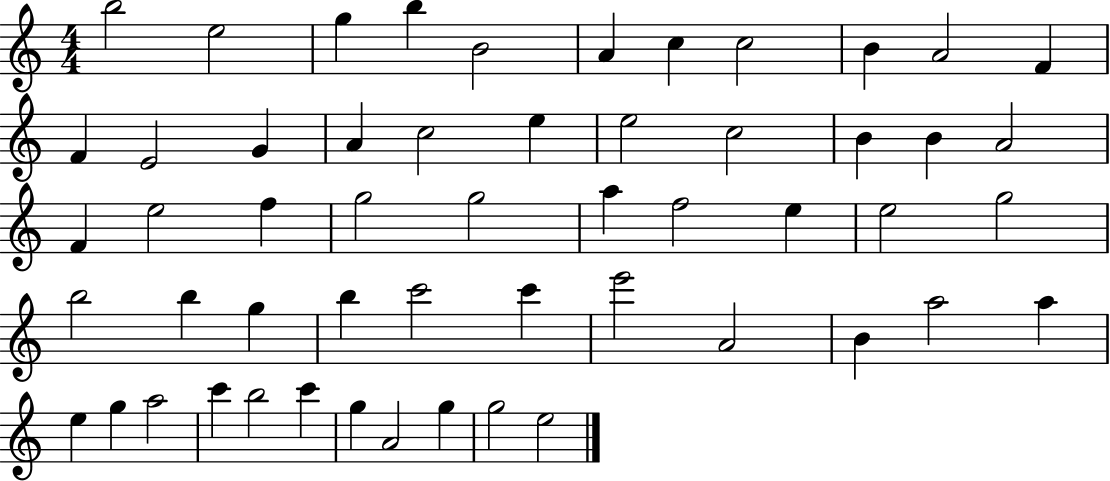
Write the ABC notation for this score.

X:1
T:
M:4/4
L:1/8
K:C
b4 e4 | g2 b2 B4 | A2 c2 c4 | B2 A4 F2 |
F2 E4 G2 | A2 c4 e2 | e4 c4 | B2 B2 A4 |
F2 e4 f2 | g4 g4 | a2 f4 e2 | e4 g4 |
b4 b2 g2 | b2 c'4 c'2 | e'4 A4 | B2 a4 a2 |
e2 g2 a4 | c'2 b4 c'2 | g2 A4 g2 | g4 e4 |]